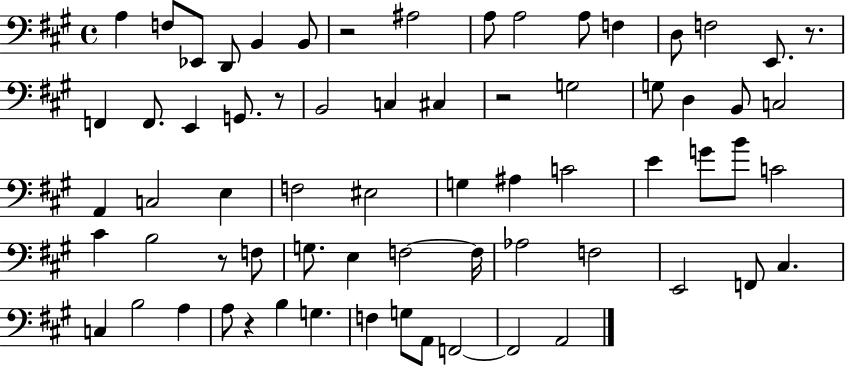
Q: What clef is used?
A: bass